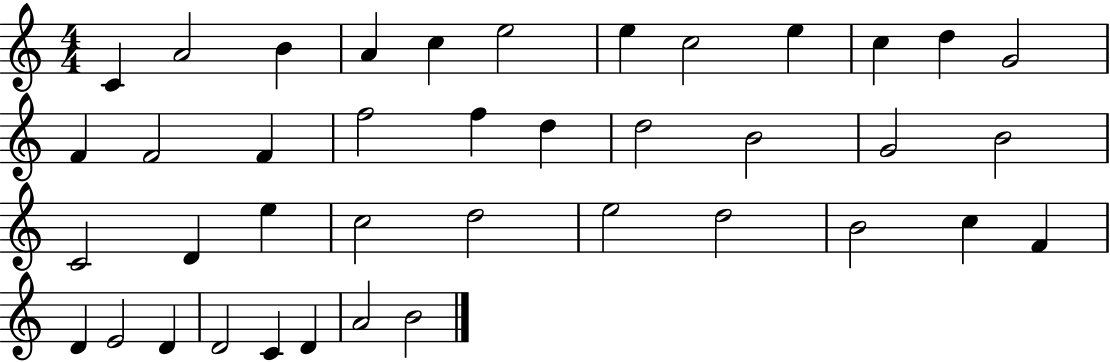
{
  \clef treble
  \numericTimeSignature
  \time 4/4
  \key c \major
  c'4 a'2 b'4 | a'4 c''4 e''2 | e''4 c''2 e''4 | c''4 d''4 g'2 | \break f'4 f'2 f'4 | f''2 f''4 d''4 | d''2 b'2 | g'2 b'2 | \break c'2 d'4 e''4 | c''2 d''2 | e''2 d''2 | b'2 c''4 f'4 | \break d'4 e'2 d'4 | d'2 c'4 d'4 | a'2 b'2 | \bar "|."
}